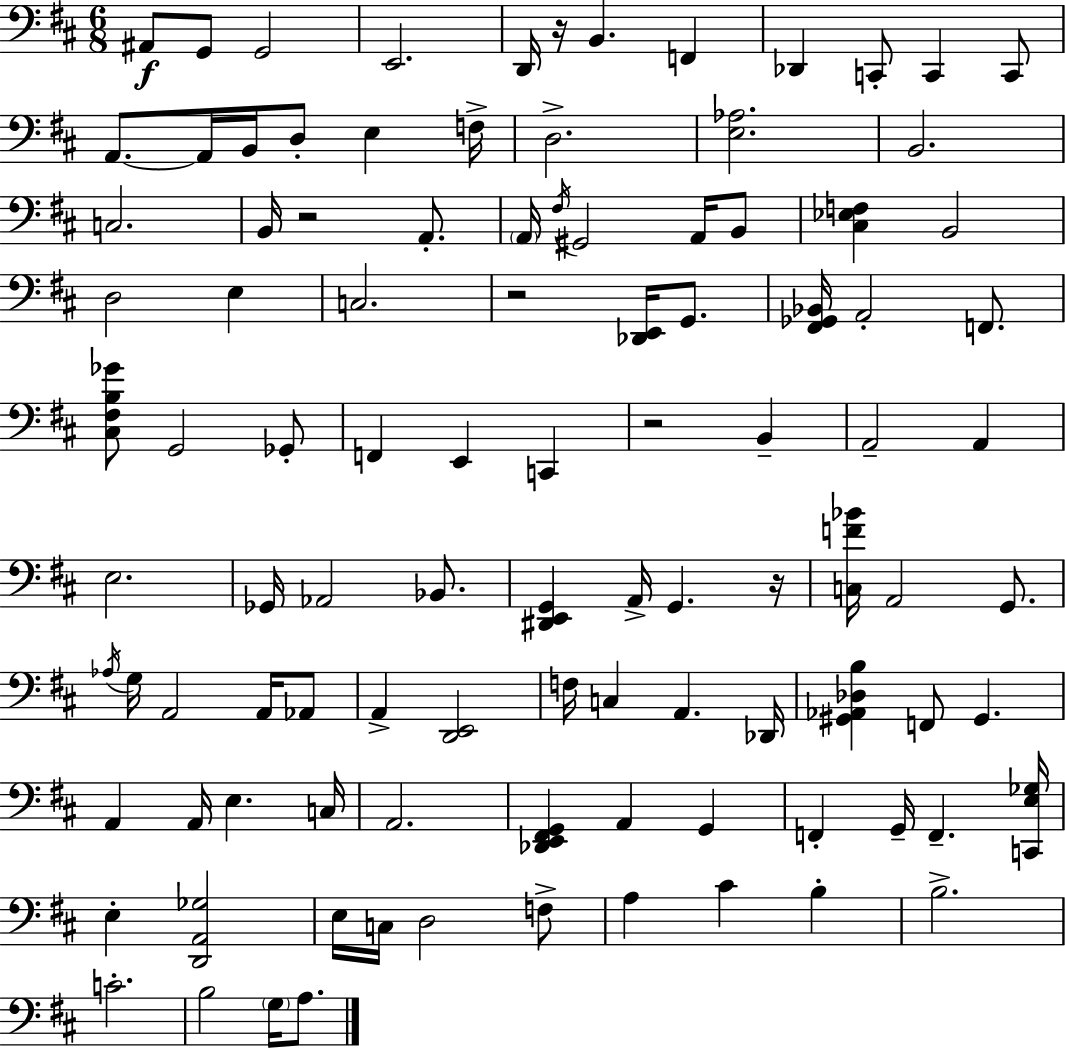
{
  \clef bass
  \numericTimeSignature
  \time 6/8
  \key d \major
  ais,8\f g,8 g,2 | e,2. | d,16 r16 b,4. f,4 | des,4 c,8-. c,4 c,8 | \break a,8.~ a,16 b,16 d8-. e4 f16-> | d2.-> | <e aes>2. | b,2. | \break c2. | b,16 r2 a,8.-. | \parenthesize a,16 \acciaccatura { fis16 } gis,2 a,16 b,8 | <cis ees f>4 b,2 | \break d2 e4 | c2. | r2 <des, e,>16 g,8. | <fis, ges, bes,>16 a,2-. f,8. | \break <cis fis b ges'>8 g,2 ges,8-. | f,4 e,4 c,4 | r2 b,4-- | a,2-- a,4 | \break e2. | ges,16 aes,2 bes,8. | <dis, e, g,>4 a,16-> g,4. r16 | <c f' bes'>16 a,2 g,8. | \break \acciaccatura { aes16 } g16 a,2 a,16 aes,8 | a,4-> <d, e,>2 | f16 c4 a,4. des,16 | <gis, aes, des b>4 f,8 gis,4. | \break a,4 a,16 e4. c16 | a,2. | <des, e, fis, g,>4 a,4 g,4 | f,4-. g,16-- f,4.-- <c, e ges>16 | \break e4-. <d, a, ges>2 | e16 c16 d2 f8-> | a4 cis'4 b4-. | b2.-> | \break c'2.-. | b2 \parenthesize g16 a8. | \bar "|."
}